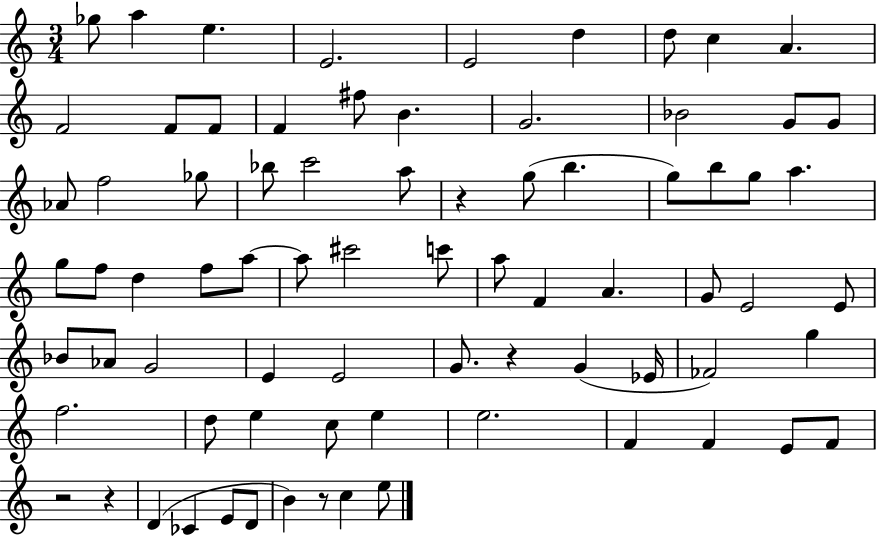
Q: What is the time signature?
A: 3/4